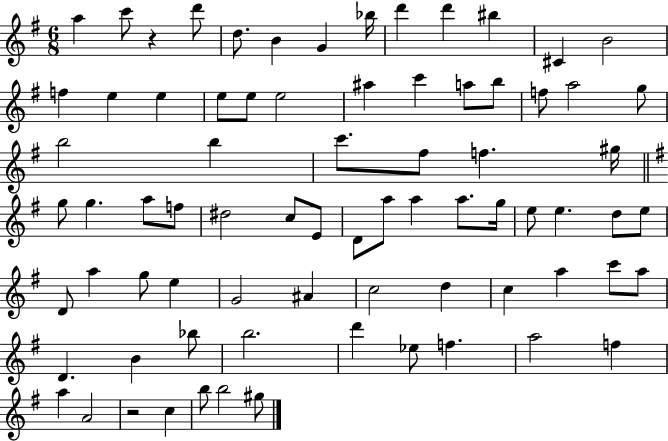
A5/q C6/e R/q D6/e D5/e. B4/q G4/q Bb5/s D6/q D6/q B#5/q C#4/q B4/h F5/q E5/q E5/q E5/e E5/e E5/h A#5/q C6/q A5/e B5/e F5/e A5/h G5/e B5/h B5/q C6/e. F#5/e F5/q. G#5/s G5/e G5/q. A5/e F5/e D#5/h C5/e E4/e D4/e A5/e A5/q A5/e. G5/s E5/e E5/q. D5/e E5/e D4/e A5/q G5/e E5/q G4/h A#4/q C5/h D5/q C5/q A5/q C6/e A5/e D4/q. B4/q Bb5/e B5/h. D6/q Eb5/e F5/q. A5/h F5/q A5/q A4/h R/h C5/q B5/e B5/h G#5/e